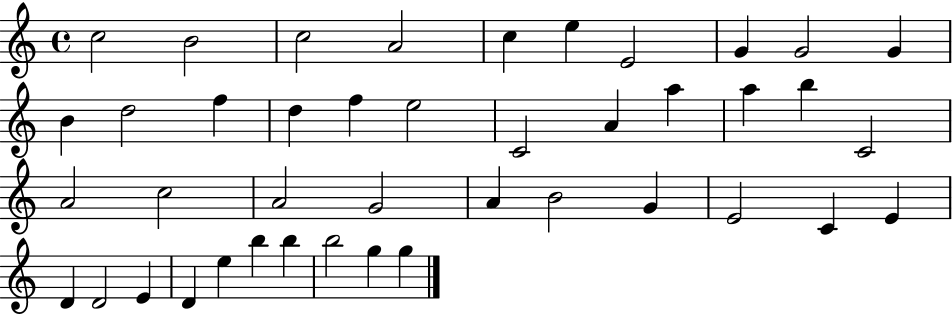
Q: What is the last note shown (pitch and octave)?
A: G5